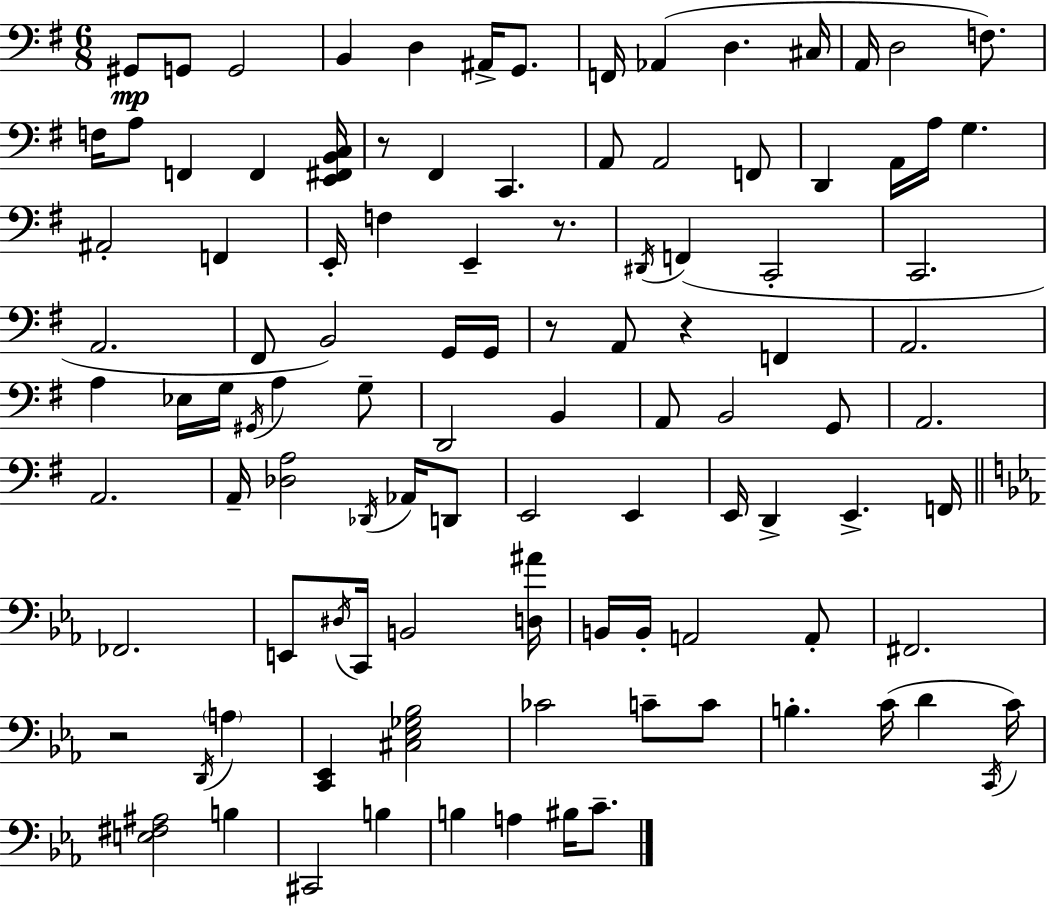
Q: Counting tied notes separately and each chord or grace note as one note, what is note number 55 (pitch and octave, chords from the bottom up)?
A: B2